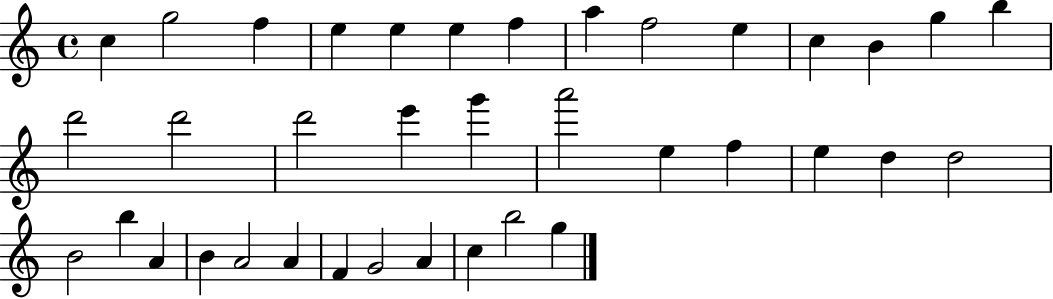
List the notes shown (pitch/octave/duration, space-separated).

C5/q G5/h F5/q E5/q E5/q E5/q F5/q A5/q F5/h E5/q C5/q B4/q G5/q B5/q D6/h D6/h D6/h E6/q G6/q A6/h E5/q F5/q E5/q D5/q D5/h B4/h B5/q A4/q B4/q A4/h A4/q F4/q G4/h A4/q C5/q B5/h G5/q